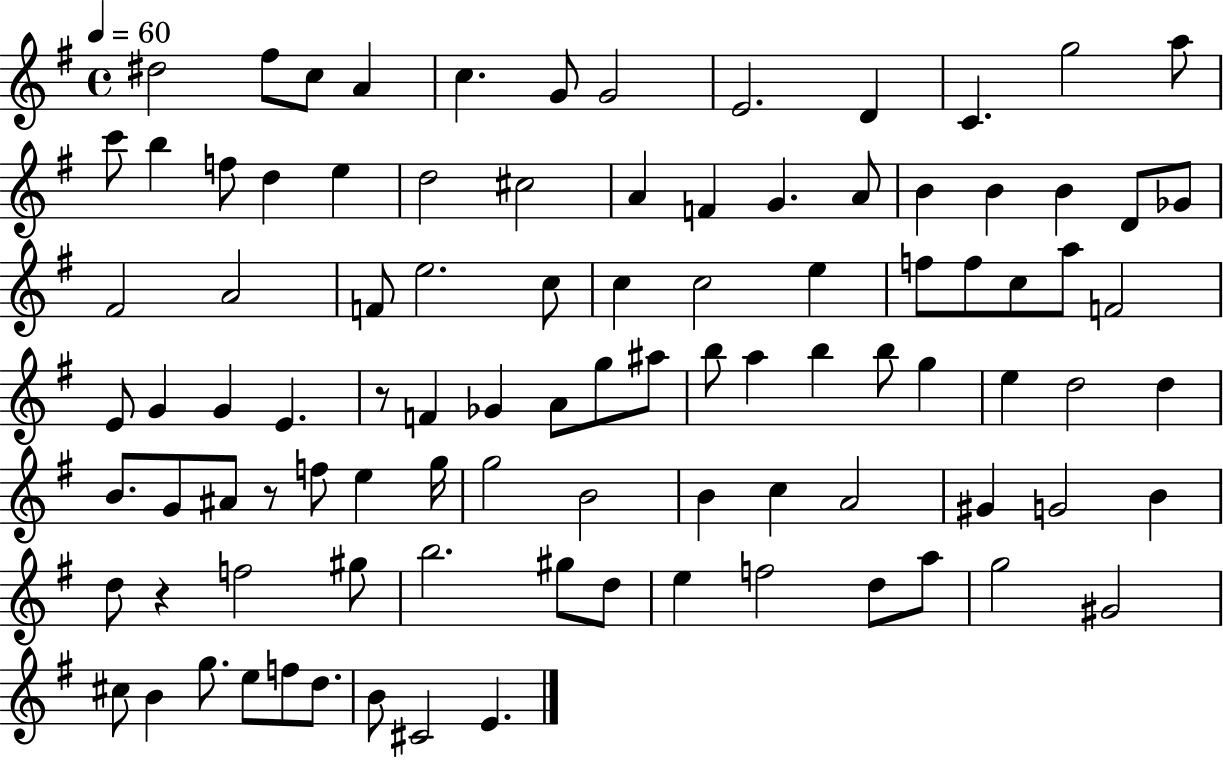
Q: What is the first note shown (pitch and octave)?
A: D#5